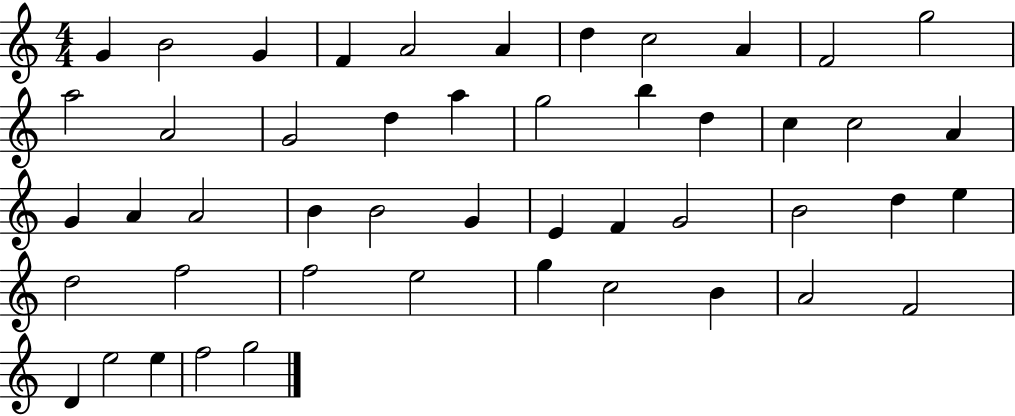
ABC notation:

X:1
T:
M:4/4
L:1/8
K:C
G2 B4 G2 | F2 A4 A2 | d2 c4 A2 | F4 g4 |
a4 A4 | G4 d2 a2 | g4 b2 d2 | c2 c4 A2 |
G2 A2 A4 | B2 B4 G2 | E2 F2 G4 | B4 d2 e2 |
d4 f4 | f4 e4 | g2 c4 B2 | A4 F4 |
D2 e4 e2 | f4 g4 |]